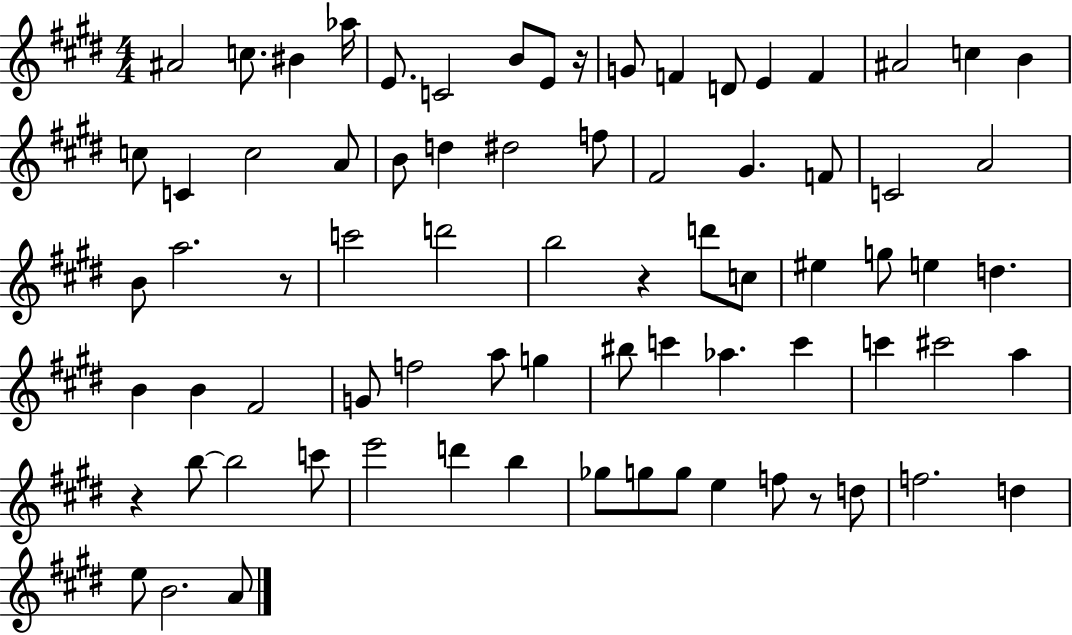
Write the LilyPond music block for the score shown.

{
  \clef treble
  \numericTimeSignature
  \time 4/4
  \key e \major
  ais'2 c''8. bis'4 aes''16 | e'8. c'2 b'8 e'8 r16 | g'8 f'4 d'8 e'4 f'4 | ais'2 c''4 b'4 | \break c''8 c'4 c''2 a'8 | b'8 d''4 dis''2 f''8 | fis'2 gis'4. f'8 | c'2 a'2 | \break b'8 a''2. r8 | c'''2 d'''2 | b''2 r4 d'''8 c''8 | eis''4 g''8 e''4 d''4. | \break b'4 b'4 fis'2 | g'8 f''2 a''8 g''4 | bis''8 c'''4 aes''4. c'''4 | c'''4 cis'''2 a''4 | \break r4 b''8~ b''2 c'''8 | e'''2 d'''4 b''4 | ges''8 g''8 g''8 e''4 f''8 r8 d''8 | f''2. d''4 | \break e''8 b'2. a'8 | \bar "|."
}